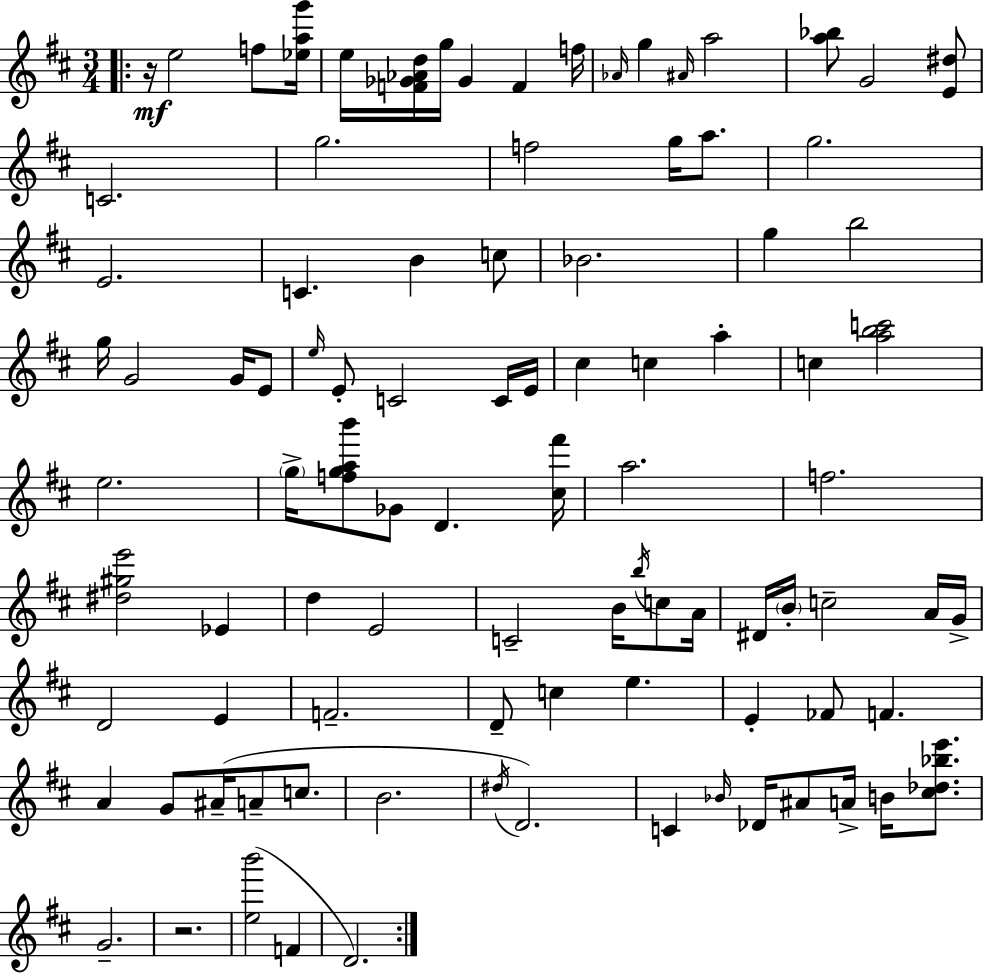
{
  \clef treble
  \numericTimeSignature
  \time 3/4
  \key d \major
  \repeat volta 2 { \bar ".|:" r16\mf e''2 f''8 <ees'' a'' g'''>16 | e''16 <f' ges' aes' d''>16 g''16 ges'4 f'4 f''16 | \grace { aes'16 } g''4 \grace { ais'16 } a''2 | <a'' bes''>8 g'2 <e' dis''>8 | \break c'2. | g''2. | f''2 g''16 a''8. | g''2. | \break e'2. | c'4. b'4 c''8 | bes'2. | g''4 b''2 | \break g''16 g'2 g'16 e'8 | \grace { e''16 } e'8-. c'2 c'16 e'16 | cis''4 c''4 a''4-. | c''4 <a'' b'' c'''>2 | \break e''2. | \parenthesize g''16-> <f'' g'' a'' b'''>8 ges'8 d'4. <cis'' fis'''>16 | a''2. | f''2. | \break <dis'' gis'' e'''>2 ees'4 | d''4 e'2 | c'2-- b'16 \acciaccatura { b''16 } c''8 a'16 | dis'16 \parenthesize b'16-. c''2-- a'16 g'16-> | \break d'2 e'4 | f'2.-- | d'8-- c''4 e''4. | e'4-. fes'8 f'4. | \break a'4 g'8 ais'16--( a'8-- c''8. | b'2. | \acciaccatura { dis''16 }) d'2. | c'4 \grace { bes'16 } des'16 ais'8 a'16-> b'16 <cis'' des'' bes'' e'''>8. | \break g'2.-- | r2. | <e'' b'''>2( f'4 | d'2.) | \break }
}